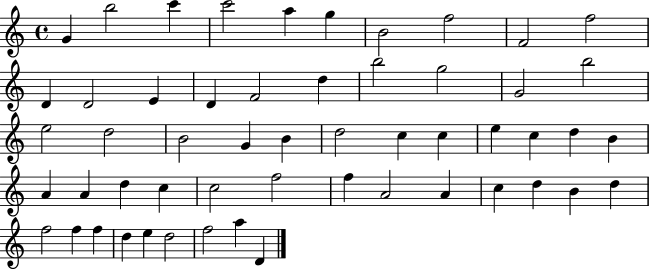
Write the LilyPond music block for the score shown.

{
  \clef treble
  \time 4/4
  \defaultTimeSignature
  \key c \major
  g'4 b''2 c'''4 | c'''2 a''4 g''4 | b'2 f''2 | f'2 f''2 | \break d'4 d'2 e'4 | d'4 f'2 d''4 | b''2 g''2 | g'2 b''2 | \break e''2 d''2 | b'2 g'4 b'4 | d''2 c''4 c''4 | e''4 c''4 d''4 b'4 | \break a'4 a'4 d''4 c''4 | c''2 f''2 | f''4 a'2 a'4 | c''4 d''4 b'4 d''4 | \break f''2 f''4 f''4 | d''4 e''4 d''2 | f''2 a''4 d'4 | \bar "|."
}